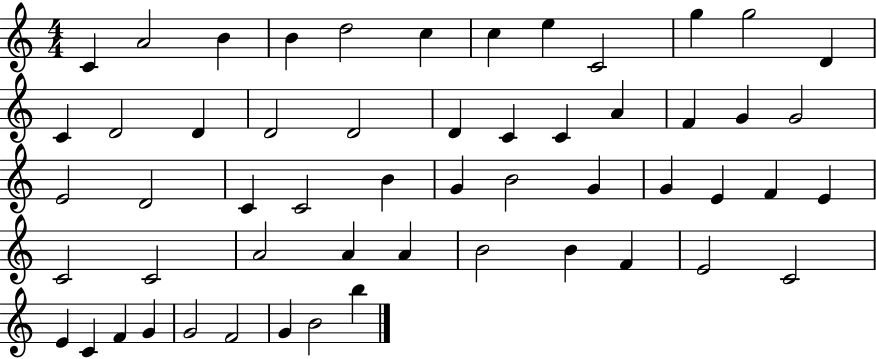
X:1
T:
M:4/4
L:1/8
K:C
C2 A4 B2 | B2 d4 c2 | c2 e2 C4 | g2 g4 D2 |
C2 D4 D2 | D4 D4 | D2 C2 C2 A2 | F2 G2 G4 |
E4 D4 | C2 C4 B2 | G2 B4 G2 | G2 E2 F2 E2 |
C4 C4 | A4 A2 A2 | B4 B2 F2 | E4 C4 |
E2 C2 F2 G2 | G4 F4 | G2 B4 b2 |]